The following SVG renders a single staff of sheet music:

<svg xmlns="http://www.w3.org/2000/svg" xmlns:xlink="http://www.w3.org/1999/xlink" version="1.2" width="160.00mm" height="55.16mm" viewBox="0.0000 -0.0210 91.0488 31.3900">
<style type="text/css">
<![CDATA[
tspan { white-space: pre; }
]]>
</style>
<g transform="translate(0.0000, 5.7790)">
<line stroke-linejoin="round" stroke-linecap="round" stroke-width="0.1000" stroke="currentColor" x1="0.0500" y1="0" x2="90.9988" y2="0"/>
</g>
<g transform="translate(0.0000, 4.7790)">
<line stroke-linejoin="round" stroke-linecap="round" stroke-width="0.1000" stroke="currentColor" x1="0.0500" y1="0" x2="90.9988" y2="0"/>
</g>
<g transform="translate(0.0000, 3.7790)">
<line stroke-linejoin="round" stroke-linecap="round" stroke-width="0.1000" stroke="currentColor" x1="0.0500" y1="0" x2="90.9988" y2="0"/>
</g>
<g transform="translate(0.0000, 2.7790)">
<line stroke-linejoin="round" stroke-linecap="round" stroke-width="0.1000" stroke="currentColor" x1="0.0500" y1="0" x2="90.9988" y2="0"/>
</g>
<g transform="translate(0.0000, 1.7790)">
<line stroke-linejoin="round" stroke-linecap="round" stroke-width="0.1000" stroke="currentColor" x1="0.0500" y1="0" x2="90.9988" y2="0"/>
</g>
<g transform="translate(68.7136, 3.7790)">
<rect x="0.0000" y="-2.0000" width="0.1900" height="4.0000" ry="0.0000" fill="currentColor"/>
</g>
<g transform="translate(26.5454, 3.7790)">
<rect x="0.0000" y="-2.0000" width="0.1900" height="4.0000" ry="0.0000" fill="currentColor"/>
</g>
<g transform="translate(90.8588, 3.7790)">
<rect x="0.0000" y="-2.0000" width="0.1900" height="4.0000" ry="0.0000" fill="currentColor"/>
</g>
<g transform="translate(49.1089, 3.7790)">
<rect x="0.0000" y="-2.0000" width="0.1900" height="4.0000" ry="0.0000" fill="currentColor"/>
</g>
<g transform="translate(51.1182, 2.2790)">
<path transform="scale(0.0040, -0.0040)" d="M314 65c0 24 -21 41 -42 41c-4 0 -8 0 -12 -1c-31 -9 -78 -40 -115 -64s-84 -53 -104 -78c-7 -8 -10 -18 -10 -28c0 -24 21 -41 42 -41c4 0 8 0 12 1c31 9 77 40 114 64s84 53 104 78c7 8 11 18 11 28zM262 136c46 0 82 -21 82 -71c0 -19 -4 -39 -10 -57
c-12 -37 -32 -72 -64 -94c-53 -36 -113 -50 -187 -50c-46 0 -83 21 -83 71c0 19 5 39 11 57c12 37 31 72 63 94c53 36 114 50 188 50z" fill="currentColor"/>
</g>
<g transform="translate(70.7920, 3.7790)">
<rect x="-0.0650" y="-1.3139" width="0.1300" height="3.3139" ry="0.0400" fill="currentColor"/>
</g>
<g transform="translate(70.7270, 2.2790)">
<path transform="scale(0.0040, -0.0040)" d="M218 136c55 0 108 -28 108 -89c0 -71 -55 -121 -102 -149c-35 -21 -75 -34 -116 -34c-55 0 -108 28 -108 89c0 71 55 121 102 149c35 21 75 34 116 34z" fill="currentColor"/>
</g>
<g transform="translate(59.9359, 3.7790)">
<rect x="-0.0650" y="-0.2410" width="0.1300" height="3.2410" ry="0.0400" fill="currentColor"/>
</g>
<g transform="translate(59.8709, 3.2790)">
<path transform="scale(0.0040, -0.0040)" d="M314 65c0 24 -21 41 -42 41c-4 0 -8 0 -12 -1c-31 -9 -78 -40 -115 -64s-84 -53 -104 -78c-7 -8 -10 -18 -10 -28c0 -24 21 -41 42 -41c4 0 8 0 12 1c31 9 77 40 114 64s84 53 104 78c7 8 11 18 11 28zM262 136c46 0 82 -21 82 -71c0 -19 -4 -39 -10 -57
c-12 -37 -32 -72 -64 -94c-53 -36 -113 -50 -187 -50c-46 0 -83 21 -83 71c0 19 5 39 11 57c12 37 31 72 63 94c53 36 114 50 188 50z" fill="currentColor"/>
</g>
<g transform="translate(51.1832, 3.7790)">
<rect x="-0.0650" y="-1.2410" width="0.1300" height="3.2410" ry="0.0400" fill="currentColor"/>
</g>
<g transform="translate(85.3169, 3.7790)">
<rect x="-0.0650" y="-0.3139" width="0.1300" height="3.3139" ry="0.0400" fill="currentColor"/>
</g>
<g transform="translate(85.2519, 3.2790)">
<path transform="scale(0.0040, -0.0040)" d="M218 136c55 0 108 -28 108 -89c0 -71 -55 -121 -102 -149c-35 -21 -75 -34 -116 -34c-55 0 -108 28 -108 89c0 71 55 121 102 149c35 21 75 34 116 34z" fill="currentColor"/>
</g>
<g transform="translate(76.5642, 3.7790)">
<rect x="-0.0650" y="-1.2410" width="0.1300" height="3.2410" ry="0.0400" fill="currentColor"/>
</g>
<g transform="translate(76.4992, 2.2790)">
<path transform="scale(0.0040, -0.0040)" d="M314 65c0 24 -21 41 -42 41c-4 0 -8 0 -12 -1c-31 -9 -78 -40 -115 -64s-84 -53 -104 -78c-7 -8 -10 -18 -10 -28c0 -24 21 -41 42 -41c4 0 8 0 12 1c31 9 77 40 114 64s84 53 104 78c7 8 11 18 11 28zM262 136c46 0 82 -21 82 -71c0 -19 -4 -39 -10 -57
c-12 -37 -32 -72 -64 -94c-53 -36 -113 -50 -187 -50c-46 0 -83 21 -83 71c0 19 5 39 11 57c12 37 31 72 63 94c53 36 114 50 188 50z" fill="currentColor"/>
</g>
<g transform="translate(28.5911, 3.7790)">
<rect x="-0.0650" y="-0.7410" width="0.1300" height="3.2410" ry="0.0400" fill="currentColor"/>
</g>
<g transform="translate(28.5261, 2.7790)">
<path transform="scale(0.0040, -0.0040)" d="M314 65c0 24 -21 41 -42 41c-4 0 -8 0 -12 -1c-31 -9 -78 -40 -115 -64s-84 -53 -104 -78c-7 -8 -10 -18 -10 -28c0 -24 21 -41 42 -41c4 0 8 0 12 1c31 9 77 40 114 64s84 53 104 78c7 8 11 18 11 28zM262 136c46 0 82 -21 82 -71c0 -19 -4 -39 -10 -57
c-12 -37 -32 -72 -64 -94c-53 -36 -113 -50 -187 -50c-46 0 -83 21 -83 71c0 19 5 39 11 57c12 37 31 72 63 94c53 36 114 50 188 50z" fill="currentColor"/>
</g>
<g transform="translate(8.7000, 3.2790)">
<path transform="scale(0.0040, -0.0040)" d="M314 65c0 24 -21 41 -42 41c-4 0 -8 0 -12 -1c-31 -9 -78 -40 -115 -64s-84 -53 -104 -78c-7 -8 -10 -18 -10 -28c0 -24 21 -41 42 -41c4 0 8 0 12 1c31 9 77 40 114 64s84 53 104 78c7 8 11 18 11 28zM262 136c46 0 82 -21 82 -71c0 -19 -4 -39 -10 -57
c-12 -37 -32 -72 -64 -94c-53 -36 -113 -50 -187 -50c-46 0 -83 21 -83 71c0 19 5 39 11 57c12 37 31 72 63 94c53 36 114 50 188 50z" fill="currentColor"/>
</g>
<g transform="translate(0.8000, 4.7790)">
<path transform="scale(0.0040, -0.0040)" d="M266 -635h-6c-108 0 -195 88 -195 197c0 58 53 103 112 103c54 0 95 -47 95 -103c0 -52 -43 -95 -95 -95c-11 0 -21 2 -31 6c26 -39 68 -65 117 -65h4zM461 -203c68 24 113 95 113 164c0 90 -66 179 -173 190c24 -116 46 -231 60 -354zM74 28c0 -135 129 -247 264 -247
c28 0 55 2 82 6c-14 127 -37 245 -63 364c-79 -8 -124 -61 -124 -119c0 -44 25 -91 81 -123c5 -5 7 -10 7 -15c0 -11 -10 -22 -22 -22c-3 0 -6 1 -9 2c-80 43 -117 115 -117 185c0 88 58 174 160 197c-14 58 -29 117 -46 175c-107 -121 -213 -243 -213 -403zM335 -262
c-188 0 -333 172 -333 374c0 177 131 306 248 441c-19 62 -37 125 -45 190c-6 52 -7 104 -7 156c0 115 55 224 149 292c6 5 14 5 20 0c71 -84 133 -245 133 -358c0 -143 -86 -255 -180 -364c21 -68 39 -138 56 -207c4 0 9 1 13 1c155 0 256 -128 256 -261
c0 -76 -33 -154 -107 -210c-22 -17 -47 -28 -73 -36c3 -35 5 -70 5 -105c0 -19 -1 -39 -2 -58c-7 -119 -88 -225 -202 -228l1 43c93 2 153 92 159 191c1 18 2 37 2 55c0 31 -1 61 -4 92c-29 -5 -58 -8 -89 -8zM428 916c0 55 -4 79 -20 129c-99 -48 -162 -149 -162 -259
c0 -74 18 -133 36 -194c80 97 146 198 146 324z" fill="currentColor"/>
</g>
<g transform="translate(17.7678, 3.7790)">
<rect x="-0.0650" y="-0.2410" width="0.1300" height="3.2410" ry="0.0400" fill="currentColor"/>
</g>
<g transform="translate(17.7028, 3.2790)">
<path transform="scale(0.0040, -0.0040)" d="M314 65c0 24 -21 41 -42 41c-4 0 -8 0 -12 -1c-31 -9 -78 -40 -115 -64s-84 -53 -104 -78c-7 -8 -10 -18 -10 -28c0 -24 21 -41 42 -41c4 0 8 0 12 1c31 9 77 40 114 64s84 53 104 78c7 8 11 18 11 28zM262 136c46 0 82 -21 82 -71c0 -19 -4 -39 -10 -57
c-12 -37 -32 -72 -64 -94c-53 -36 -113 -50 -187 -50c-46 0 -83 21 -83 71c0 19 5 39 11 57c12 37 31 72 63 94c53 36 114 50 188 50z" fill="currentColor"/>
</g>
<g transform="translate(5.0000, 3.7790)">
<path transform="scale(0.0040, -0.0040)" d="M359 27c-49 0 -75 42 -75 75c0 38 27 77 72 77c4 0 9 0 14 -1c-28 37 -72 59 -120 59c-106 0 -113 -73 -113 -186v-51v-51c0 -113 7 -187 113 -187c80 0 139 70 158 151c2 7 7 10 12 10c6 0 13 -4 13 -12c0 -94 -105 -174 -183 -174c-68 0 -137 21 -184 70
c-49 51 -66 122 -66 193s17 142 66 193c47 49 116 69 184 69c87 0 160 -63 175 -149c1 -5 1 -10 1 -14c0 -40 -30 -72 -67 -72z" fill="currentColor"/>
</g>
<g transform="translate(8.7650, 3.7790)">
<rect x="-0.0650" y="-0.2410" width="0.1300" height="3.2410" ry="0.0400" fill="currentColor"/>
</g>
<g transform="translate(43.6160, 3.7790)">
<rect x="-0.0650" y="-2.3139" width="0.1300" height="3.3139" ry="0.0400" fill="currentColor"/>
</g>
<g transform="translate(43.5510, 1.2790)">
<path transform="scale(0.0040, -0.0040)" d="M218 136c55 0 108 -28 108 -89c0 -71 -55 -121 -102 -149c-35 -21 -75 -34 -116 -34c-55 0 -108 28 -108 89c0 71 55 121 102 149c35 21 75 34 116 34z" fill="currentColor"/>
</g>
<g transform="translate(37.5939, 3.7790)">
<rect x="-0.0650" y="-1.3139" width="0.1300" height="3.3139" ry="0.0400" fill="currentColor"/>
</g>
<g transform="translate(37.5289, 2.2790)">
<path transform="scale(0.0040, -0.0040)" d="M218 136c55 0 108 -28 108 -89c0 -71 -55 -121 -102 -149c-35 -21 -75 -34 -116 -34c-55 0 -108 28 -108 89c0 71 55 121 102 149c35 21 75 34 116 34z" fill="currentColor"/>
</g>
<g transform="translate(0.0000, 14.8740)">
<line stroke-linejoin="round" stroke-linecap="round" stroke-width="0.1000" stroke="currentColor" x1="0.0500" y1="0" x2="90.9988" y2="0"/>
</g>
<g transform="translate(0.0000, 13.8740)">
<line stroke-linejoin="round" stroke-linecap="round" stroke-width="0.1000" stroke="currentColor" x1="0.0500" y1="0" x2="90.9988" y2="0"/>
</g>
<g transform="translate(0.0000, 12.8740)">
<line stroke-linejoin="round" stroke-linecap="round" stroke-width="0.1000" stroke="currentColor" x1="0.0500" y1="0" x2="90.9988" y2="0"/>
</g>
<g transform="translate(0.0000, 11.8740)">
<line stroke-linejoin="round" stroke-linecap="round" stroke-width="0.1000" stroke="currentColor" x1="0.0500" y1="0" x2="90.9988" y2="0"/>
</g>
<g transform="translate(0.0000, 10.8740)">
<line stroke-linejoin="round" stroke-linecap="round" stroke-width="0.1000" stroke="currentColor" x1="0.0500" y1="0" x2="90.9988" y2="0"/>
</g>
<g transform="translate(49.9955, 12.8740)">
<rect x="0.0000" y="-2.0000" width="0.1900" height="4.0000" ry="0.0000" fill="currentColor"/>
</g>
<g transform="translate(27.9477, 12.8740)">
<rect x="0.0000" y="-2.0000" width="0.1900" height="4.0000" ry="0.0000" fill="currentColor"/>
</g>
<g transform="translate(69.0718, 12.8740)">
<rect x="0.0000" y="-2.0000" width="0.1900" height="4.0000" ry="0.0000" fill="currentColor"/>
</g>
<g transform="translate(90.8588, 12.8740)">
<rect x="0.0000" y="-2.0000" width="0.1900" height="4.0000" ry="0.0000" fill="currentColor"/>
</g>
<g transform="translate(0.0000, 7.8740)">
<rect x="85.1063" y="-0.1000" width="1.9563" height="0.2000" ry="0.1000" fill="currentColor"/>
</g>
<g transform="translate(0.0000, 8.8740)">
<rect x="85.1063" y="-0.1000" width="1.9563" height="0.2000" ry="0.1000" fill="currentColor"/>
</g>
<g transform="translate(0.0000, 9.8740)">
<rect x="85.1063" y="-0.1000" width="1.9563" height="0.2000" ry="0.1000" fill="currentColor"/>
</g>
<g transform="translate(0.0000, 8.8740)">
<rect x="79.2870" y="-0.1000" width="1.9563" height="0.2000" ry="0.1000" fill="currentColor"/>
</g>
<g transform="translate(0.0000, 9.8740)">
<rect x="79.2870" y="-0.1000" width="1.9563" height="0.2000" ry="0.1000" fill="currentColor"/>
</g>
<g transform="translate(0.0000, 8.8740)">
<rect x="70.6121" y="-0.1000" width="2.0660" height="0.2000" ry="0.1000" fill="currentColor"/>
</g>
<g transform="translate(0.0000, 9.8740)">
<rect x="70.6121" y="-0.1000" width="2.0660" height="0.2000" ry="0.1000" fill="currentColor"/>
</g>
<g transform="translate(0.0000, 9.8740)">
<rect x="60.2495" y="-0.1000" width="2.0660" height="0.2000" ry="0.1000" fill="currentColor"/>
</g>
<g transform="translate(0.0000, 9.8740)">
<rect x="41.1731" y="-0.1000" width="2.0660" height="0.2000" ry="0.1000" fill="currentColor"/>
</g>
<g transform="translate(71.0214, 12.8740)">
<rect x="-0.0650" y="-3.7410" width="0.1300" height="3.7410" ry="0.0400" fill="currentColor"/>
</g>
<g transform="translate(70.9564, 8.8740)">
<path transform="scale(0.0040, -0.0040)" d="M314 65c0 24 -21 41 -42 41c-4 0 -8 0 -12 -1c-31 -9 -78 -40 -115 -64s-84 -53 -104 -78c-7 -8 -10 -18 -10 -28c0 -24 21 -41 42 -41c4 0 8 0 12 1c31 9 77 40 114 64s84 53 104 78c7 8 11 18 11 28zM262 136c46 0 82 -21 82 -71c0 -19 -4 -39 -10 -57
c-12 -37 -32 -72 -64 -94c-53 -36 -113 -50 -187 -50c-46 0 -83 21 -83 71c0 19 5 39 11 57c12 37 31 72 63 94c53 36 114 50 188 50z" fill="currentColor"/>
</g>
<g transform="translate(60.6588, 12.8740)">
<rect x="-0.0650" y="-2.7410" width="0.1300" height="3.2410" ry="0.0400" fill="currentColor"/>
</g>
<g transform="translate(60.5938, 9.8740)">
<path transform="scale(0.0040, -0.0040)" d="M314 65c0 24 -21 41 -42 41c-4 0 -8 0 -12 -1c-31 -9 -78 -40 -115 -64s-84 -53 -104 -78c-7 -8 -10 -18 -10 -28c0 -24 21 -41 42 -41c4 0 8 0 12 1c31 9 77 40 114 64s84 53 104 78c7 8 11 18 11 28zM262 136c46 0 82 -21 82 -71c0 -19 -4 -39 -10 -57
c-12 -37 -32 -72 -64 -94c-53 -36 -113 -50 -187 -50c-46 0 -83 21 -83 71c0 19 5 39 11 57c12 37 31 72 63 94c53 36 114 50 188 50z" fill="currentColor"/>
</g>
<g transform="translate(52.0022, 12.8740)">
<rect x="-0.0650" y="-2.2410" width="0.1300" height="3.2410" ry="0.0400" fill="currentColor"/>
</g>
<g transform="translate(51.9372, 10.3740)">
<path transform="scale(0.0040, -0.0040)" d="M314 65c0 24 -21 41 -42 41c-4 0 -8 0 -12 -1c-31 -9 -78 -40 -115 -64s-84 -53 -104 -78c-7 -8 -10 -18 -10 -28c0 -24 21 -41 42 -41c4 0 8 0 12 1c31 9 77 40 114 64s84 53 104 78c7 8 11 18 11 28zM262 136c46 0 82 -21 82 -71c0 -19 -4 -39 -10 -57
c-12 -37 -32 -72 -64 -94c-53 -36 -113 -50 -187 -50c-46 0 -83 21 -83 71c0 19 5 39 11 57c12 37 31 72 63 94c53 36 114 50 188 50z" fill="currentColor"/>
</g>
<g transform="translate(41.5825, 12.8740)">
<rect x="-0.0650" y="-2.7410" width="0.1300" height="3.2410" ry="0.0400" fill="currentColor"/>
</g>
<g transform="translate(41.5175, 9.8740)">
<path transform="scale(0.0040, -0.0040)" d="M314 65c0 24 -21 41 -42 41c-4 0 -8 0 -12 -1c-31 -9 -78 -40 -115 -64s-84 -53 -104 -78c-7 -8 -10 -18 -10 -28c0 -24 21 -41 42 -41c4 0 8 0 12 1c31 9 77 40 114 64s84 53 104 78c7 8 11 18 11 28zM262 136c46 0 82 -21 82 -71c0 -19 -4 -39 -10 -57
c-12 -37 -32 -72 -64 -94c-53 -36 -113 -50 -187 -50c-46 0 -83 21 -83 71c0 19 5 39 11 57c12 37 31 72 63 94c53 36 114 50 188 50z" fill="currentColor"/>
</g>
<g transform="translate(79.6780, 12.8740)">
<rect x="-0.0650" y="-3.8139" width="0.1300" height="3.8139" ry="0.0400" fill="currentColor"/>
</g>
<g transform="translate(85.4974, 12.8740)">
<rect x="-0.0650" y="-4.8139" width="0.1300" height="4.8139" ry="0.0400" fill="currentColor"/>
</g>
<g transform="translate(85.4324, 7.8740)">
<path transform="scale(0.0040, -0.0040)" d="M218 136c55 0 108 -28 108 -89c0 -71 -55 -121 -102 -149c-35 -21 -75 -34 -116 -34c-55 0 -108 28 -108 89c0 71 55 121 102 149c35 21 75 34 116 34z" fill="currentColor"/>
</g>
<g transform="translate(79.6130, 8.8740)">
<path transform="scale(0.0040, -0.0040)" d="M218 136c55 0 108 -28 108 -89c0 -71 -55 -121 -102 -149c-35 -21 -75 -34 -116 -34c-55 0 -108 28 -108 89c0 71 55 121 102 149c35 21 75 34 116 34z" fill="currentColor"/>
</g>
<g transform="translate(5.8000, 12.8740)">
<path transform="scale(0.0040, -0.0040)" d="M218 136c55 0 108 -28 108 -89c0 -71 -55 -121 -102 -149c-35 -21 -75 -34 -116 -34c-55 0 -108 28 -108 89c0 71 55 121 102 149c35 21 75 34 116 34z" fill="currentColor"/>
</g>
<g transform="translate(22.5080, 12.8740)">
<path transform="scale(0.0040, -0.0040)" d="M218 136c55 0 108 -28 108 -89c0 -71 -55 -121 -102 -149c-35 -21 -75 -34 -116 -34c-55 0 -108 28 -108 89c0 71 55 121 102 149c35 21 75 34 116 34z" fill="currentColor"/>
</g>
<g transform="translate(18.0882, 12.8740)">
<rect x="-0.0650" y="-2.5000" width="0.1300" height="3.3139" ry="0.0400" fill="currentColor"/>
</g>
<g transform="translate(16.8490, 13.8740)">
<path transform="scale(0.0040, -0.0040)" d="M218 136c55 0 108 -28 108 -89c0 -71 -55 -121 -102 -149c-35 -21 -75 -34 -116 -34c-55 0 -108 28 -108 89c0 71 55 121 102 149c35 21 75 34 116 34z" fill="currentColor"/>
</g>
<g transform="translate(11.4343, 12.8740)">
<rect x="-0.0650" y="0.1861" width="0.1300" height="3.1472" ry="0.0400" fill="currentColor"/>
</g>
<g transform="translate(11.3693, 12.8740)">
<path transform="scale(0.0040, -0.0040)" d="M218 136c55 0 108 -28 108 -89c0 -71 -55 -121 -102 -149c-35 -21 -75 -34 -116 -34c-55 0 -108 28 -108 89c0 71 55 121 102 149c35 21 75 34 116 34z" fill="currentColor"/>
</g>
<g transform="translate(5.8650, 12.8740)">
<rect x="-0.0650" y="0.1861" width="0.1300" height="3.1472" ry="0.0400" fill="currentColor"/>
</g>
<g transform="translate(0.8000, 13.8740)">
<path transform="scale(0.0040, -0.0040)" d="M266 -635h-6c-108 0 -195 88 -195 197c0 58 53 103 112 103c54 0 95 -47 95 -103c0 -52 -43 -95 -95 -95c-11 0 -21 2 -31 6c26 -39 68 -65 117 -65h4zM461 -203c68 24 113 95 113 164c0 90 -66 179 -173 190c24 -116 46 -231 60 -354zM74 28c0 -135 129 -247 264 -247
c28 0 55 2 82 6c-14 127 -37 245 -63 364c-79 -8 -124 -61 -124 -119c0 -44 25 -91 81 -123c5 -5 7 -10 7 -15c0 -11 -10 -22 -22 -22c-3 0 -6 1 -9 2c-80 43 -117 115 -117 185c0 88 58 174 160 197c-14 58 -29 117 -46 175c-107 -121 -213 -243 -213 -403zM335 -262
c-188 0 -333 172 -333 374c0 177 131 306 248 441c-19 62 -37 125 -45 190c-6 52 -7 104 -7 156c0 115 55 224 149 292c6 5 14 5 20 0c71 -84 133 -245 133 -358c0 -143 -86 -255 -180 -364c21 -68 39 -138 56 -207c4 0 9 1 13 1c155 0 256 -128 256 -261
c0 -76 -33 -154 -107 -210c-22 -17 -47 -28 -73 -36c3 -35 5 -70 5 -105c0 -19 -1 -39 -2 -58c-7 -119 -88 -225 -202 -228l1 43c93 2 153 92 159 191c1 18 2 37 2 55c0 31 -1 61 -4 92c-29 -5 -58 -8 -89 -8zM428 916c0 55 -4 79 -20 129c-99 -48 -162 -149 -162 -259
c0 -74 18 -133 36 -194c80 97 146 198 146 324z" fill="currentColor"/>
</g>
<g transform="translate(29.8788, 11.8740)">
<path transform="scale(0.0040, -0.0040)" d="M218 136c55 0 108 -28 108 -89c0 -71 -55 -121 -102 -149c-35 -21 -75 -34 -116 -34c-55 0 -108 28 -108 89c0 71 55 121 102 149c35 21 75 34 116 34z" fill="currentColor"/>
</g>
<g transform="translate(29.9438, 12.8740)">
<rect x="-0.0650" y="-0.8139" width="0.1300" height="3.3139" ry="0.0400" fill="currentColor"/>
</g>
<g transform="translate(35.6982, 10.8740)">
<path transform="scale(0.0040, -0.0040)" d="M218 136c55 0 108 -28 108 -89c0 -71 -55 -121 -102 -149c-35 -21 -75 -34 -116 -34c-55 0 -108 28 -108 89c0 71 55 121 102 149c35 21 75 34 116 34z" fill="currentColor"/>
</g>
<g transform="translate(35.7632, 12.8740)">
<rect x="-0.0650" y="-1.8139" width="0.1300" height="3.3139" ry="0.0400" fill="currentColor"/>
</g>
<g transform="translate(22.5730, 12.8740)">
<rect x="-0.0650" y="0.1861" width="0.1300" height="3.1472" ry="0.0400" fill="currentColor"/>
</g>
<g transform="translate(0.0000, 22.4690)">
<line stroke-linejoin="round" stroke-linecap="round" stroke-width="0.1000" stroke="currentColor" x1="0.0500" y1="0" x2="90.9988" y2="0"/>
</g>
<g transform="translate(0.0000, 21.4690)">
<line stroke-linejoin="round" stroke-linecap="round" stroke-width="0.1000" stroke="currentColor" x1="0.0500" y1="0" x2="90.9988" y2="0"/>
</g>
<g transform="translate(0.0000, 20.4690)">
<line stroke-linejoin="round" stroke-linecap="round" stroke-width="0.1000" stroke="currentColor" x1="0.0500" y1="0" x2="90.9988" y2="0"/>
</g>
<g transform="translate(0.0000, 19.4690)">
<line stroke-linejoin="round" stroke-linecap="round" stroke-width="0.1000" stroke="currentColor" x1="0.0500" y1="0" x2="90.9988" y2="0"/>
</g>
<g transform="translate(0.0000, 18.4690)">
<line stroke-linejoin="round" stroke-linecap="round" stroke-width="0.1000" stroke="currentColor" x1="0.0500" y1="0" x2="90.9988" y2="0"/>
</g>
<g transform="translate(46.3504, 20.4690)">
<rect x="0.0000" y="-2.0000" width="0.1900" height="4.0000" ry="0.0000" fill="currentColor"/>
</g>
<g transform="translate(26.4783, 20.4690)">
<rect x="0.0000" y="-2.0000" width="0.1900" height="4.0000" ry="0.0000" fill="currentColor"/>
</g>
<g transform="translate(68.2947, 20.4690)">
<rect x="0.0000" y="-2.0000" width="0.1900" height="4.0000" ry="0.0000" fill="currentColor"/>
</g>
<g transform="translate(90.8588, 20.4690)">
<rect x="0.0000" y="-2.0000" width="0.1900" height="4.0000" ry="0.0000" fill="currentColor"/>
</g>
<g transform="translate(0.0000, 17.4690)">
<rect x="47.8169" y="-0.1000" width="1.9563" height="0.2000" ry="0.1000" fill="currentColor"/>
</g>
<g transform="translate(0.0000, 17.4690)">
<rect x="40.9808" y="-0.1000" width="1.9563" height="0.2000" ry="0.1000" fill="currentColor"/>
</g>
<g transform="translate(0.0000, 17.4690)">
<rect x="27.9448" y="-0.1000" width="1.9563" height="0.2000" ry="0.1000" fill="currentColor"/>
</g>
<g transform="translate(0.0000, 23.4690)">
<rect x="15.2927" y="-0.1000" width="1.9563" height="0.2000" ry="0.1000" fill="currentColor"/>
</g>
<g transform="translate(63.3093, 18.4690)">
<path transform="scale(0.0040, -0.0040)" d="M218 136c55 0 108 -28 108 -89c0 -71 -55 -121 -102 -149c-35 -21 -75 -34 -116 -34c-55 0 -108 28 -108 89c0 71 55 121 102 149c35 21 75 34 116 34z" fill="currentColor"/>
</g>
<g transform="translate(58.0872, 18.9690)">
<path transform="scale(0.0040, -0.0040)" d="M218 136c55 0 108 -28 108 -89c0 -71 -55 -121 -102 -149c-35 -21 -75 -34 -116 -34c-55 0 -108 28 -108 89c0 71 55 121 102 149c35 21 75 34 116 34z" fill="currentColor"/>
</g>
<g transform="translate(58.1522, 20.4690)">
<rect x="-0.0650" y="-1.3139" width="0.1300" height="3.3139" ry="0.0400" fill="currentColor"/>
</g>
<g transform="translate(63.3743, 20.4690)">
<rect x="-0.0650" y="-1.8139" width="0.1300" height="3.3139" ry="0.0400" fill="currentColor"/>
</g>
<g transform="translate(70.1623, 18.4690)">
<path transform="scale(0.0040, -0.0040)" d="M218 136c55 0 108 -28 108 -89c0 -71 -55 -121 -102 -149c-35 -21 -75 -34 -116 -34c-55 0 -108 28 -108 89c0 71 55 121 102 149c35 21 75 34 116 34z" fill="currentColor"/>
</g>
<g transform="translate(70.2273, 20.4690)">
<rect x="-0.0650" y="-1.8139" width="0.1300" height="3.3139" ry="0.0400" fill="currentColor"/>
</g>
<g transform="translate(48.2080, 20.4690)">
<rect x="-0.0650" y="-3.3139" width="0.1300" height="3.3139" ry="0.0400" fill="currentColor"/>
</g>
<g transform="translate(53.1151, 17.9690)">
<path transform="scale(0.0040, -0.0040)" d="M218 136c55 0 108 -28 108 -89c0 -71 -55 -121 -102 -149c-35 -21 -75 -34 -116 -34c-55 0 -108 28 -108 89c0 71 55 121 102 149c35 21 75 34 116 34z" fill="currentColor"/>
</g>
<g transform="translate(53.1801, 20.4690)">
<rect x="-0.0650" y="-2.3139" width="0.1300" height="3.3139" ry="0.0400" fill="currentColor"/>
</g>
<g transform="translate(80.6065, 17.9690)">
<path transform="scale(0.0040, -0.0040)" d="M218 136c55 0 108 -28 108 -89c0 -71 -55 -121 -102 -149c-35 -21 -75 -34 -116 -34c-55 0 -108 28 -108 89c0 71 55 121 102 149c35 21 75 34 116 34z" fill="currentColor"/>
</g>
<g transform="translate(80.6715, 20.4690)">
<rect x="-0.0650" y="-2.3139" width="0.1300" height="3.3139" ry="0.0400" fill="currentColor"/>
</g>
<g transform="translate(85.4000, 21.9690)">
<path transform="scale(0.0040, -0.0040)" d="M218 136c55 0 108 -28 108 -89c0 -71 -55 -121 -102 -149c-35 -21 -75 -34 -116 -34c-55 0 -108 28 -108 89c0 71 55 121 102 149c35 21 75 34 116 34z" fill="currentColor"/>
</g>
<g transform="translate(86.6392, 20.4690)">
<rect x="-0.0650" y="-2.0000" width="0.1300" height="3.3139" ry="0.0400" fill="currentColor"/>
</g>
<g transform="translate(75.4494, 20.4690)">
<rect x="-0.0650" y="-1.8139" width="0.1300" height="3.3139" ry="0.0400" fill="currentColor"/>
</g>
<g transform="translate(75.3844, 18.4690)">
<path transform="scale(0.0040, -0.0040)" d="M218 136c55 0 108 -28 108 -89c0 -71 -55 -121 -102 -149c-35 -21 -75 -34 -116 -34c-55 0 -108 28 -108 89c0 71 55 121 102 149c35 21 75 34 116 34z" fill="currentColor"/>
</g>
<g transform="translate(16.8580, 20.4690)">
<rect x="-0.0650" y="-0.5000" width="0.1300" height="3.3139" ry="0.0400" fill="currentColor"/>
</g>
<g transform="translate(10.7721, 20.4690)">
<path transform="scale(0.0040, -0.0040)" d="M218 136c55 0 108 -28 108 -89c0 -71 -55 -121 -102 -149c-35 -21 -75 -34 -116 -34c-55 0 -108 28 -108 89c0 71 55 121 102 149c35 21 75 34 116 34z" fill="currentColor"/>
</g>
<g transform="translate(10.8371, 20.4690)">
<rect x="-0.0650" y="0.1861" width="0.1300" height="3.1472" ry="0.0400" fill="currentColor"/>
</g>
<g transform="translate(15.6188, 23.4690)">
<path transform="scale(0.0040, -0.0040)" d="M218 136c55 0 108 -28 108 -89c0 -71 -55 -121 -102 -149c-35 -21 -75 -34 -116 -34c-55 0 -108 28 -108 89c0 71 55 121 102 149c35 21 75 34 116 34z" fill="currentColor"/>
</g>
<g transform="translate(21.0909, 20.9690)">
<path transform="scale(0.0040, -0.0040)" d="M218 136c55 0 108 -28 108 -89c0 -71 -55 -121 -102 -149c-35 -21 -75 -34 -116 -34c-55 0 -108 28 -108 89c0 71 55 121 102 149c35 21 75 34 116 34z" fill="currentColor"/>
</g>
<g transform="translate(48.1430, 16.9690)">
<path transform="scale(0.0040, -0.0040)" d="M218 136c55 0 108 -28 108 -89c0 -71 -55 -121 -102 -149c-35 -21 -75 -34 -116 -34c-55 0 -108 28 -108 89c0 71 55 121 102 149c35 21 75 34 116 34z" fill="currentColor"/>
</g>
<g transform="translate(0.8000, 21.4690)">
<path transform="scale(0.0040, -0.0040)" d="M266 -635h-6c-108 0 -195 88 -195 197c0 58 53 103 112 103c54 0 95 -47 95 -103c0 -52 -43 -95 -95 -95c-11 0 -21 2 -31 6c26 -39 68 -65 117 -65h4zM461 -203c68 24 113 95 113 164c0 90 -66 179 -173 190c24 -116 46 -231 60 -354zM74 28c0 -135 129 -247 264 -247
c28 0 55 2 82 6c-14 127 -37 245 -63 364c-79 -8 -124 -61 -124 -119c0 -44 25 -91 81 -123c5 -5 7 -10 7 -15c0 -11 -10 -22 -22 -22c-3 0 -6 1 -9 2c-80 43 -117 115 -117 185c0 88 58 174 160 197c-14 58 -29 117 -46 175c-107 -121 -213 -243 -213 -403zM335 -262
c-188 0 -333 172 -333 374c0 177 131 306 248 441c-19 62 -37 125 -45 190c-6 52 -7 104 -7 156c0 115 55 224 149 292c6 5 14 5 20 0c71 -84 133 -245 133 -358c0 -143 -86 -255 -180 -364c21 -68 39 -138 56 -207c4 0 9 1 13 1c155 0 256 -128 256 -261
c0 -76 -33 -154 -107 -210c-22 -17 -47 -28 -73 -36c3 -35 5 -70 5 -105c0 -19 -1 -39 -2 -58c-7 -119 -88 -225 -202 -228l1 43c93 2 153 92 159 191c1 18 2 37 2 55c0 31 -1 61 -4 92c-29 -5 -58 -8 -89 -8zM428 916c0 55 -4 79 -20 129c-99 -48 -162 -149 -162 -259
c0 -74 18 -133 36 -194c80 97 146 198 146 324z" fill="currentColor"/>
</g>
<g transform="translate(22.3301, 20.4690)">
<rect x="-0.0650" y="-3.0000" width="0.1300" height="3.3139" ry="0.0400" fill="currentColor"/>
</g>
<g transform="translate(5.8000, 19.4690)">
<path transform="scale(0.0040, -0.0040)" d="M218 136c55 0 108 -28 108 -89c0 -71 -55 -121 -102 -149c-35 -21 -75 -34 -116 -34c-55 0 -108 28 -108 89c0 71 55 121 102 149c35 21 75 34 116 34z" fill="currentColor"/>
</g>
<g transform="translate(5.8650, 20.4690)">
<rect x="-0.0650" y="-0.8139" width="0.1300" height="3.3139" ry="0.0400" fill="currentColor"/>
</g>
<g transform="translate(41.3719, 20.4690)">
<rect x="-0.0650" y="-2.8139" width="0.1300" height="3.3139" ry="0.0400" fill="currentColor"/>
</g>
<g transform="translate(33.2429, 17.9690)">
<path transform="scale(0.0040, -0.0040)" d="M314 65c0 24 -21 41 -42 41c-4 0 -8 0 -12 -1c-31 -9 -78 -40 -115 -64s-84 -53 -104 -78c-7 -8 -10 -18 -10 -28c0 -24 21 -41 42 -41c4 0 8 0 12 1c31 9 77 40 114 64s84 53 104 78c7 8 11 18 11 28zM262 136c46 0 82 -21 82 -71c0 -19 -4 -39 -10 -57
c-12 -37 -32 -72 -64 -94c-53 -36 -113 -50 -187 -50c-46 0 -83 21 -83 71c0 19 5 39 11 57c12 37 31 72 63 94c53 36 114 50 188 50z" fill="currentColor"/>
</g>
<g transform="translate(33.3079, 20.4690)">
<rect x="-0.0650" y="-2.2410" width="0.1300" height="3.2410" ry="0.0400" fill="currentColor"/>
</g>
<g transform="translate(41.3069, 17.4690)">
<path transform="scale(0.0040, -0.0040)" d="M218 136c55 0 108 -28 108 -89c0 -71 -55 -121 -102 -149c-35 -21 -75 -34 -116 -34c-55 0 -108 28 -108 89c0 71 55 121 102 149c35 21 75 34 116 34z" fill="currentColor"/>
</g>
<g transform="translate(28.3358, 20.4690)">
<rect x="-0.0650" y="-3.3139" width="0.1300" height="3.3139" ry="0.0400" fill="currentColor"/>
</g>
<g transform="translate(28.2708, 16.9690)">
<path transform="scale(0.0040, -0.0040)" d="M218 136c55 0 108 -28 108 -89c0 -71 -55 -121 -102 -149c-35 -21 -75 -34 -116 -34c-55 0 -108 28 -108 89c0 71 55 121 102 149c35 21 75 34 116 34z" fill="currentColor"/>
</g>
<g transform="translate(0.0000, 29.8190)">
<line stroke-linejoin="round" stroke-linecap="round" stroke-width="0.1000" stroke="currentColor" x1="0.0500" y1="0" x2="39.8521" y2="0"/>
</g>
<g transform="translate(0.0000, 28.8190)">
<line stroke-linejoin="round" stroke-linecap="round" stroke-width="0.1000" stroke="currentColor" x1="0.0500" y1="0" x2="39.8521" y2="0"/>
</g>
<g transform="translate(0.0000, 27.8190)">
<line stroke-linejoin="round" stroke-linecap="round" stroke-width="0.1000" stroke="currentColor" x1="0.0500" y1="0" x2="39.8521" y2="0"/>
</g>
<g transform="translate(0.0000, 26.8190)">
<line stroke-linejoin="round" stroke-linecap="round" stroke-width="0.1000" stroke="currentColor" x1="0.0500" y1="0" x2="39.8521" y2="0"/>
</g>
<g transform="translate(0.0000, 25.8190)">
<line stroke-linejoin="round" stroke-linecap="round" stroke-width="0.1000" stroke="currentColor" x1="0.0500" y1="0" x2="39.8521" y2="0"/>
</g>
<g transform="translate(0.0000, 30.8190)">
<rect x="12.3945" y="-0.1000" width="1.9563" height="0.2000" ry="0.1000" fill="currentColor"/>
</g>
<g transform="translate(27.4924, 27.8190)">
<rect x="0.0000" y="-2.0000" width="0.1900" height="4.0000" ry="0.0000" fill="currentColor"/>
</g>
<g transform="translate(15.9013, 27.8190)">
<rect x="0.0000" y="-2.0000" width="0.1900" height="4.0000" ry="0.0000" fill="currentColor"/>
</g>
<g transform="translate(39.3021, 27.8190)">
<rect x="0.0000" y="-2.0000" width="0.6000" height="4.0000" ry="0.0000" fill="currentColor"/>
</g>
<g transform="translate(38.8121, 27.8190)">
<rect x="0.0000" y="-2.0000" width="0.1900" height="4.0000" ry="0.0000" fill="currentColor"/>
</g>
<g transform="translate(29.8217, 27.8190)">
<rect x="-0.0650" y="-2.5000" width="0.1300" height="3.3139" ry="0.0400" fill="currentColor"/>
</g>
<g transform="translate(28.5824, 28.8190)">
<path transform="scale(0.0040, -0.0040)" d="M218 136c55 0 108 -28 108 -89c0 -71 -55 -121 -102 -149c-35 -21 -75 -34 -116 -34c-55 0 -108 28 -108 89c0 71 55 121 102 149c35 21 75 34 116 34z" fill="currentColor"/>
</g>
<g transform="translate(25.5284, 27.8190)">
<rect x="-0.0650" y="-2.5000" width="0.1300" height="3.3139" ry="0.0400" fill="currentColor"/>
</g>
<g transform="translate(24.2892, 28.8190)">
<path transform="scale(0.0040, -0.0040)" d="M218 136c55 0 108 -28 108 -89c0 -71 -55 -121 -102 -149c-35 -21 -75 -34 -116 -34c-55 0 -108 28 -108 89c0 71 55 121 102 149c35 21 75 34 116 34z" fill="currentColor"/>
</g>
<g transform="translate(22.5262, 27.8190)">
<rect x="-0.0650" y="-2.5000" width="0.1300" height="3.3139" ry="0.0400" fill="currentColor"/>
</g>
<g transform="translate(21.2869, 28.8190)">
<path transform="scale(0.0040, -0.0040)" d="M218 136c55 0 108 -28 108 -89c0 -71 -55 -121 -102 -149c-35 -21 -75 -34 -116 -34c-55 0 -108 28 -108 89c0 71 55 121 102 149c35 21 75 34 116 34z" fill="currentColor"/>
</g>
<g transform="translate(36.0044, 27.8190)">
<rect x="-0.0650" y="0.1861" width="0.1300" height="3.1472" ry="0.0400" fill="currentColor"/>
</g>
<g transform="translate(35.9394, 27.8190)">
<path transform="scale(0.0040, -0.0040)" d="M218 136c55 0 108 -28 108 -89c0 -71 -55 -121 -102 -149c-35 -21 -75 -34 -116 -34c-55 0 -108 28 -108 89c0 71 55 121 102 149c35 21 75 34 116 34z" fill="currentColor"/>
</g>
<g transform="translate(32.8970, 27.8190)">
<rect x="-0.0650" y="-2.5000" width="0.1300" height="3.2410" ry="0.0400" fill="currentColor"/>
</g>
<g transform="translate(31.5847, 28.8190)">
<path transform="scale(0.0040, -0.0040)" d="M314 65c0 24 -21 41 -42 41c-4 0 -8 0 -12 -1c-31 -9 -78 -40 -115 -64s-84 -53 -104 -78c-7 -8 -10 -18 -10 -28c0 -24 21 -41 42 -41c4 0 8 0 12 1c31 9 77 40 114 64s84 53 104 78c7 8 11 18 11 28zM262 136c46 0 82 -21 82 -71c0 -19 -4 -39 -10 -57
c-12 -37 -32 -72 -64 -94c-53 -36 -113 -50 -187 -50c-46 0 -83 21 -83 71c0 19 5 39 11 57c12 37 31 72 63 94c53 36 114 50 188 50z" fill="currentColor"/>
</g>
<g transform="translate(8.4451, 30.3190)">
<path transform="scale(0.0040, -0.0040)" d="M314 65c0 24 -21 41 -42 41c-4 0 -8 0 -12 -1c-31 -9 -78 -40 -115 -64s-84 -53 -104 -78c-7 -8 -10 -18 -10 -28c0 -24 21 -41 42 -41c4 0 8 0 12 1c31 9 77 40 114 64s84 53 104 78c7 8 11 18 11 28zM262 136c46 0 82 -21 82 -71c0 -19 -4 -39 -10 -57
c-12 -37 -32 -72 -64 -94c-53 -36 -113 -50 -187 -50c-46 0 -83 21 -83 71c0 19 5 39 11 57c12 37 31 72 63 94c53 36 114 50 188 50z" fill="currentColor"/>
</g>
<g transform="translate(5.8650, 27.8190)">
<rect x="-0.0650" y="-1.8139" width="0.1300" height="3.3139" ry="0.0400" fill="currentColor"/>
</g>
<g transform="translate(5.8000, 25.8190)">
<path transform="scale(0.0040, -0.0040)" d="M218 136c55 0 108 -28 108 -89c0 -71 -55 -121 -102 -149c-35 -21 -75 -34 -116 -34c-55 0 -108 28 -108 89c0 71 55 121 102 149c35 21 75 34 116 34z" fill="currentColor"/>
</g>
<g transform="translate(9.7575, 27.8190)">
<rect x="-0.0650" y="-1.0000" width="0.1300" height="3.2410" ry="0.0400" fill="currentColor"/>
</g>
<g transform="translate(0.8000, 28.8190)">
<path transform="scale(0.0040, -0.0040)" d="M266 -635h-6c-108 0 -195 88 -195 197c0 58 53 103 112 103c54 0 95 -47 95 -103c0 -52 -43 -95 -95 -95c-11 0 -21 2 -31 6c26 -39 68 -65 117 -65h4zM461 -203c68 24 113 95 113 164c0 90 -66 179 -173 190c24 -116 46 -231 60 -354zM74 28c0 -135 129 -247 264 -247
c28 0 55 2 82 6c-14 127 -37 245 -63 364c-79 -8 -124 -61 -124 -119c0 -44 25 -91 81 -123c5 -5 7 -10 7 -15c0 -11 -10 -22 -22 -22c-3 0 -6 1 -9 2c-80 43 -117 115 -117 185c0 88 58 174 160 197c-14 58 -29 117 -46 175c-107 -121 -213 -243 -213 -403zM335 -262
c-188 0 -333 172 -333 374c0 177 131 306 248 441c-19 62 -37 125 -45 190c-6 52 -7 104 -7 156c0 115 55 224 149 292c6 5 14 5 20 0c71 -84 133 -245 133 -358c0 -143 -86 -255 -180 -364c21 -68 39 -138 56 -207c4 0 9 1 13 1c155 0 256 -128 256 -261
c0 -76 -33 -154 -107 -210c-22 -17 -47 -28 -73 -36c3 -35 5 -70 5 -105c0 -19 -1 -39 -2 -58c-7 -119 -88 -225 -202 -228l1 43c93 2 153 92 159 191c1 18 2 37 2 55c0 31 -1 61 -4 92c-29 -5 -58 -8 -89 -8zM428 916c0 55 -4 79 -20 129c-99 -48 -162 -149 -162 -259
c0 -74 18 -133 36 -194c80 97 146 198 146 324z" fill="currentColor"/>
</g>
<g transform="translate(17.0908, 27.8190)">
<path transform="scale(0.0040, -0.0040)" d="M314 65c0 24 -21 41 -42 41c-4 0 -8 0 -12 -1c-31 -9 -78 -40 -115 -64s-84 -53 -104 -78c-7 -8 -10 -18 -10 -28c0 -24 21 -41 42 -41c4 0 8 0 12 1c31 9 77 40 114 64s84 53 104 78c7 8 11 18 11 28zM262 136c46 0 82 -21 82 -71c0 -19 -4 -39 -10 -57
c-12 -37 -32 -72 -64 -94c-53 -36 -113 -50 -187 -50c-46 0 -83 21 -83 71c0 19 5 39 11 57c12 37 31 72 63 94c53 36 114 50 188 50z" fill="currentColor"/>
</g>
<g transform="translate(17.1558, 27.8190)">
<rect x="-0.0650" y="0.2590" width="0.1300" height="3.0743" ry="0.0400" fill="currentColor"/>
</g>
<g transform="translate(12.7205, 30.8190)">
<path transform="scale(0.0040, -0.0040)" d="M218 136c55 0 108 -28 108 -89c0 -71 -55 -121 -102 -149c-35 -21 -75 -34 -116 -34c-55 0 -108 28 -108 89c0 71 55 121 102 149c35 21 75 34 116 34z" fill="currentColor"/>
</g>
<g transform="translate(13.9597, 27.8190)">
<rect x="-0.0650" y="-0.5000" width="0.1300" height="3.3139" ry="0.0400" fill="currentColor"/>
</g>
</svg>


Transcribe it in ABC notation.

X:1
T:
M:C
L:1/8
K:C
c4 c4 | d4 e2 g2 | e4 c4 | e2 e4 c2 |
B2 B2 G2 B2 | d2 f2 a4 | g4 a4 | c'4 c'2 e'2 |
d2 B2 C2 A2 | b2 g4 a2 | b2 g2 e2 f2 | f2 f2 g2 F2 |
f2 D4 C2 | B4 G2 G2 | G2 G4 B2 |]